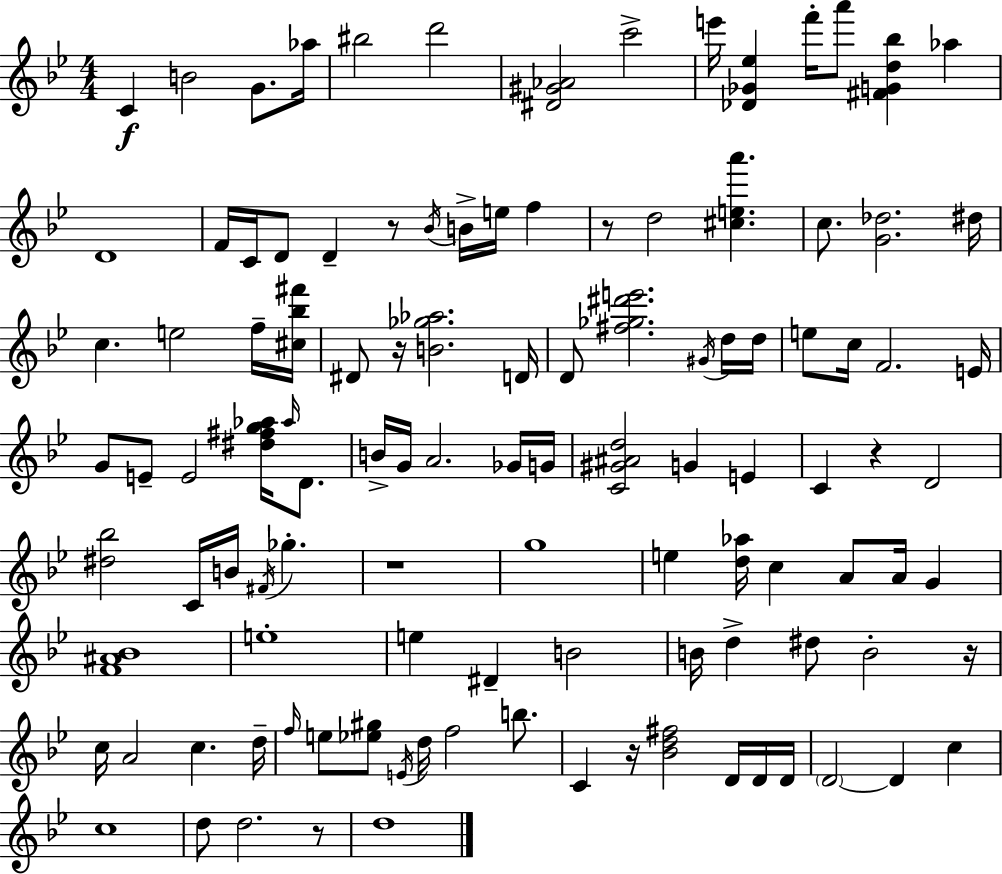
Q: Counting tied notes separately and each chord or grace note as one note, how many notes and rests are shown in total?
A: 112